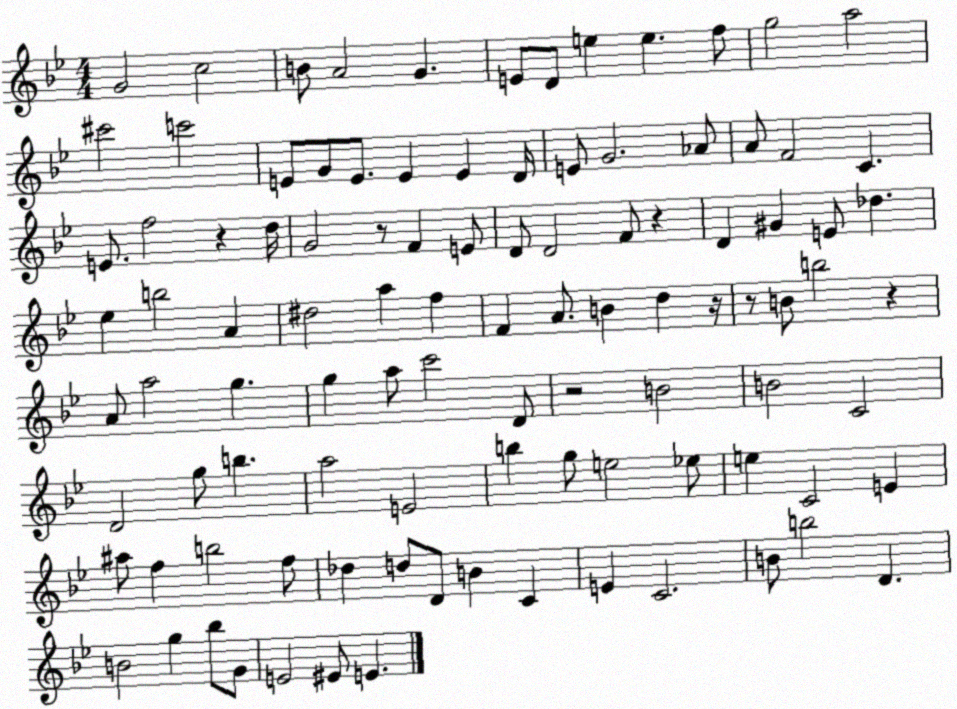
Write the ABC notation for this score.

X:1
T:
M:4/4
L:1/8
K:Bb
G4 c4 | =B A4 G3 | =E D =e2 =e3 f | g4 a4 |
^c'4 =c'4 | =E G =E3/2 =E2 =E2 D/2 | =E G6 _A | A F4 C3 |
=E3/2 f4 z2 d/2 | G4 z F2 =E | D D4 F z2 | D2 ^G2 =E _d3 |
e2 =b4 A2 | ^d4 a2 f2 | F2 A3/2 =B2 d2 z/2 | z =B =b4 z2 |
A a4 g3 | g2 a c'4 D | z4 =B4 | =B4 C4 |
D4 g =b3 | a4 =E4 | =b2 g =e4 _e | =e2 C4 =E2 |
^a f2 =b4 f | _d2 =d =D =B2 C2 | =E2 C6 | =B =b4 D3 |
=B4 g2 _b G | =E4 ^E =E3 |]